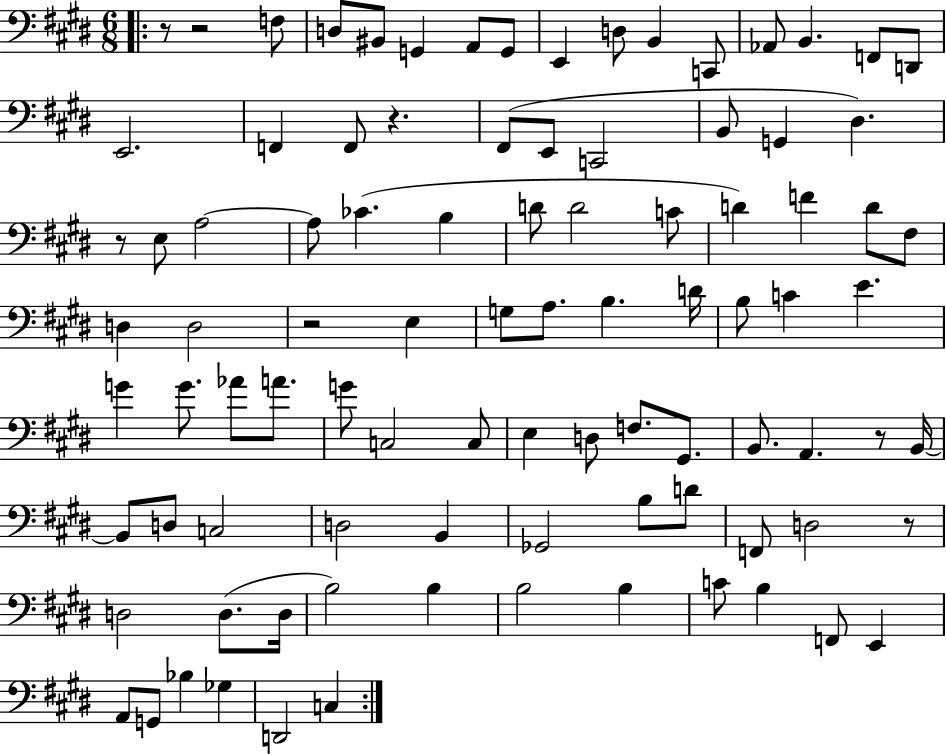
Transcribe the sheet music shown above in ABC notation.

X:1
T:
M:6/8
L:1/8
K:E clef=bass
|: z z4 =F, | =D, ^B,, =G,,2 A,, =G,, | E,,2 =D, B,,2 =C,, | _A,, B,,3 =F,, =D,, |
E,,6 | =F,,2 =F,, z3 | (F,, E,, =C,,4 | B,, =G,,2 D,3) |
z E, A,4- | A, (_C3 B,2 | =D =D4 =C | =D2) =F2 =D ^F, |
=D,2 =D,4 | z4 E,2 | =G, A,3/2 B,3 =D/2 | B, =C2 E3 |
=G2 =G3/2 _A =A3/2 | =G =C,4 =C, | E,2 =D, =F,3/2 G,,3/2 | B,,3/2 A,,3 z B,,/2- |
B,, =D, =C,4 | =D,4 B,,2 | _G,,4 B, =D | =F,, =D,4 z |
=D,4 (=D,3/2 =D,/2 | B,4) B,2 | B,4 B,2 | =C B,2 =F,, E,,2 |
A,, =G,, _B,2 _G,2 | =D,,4 =C,2 :|